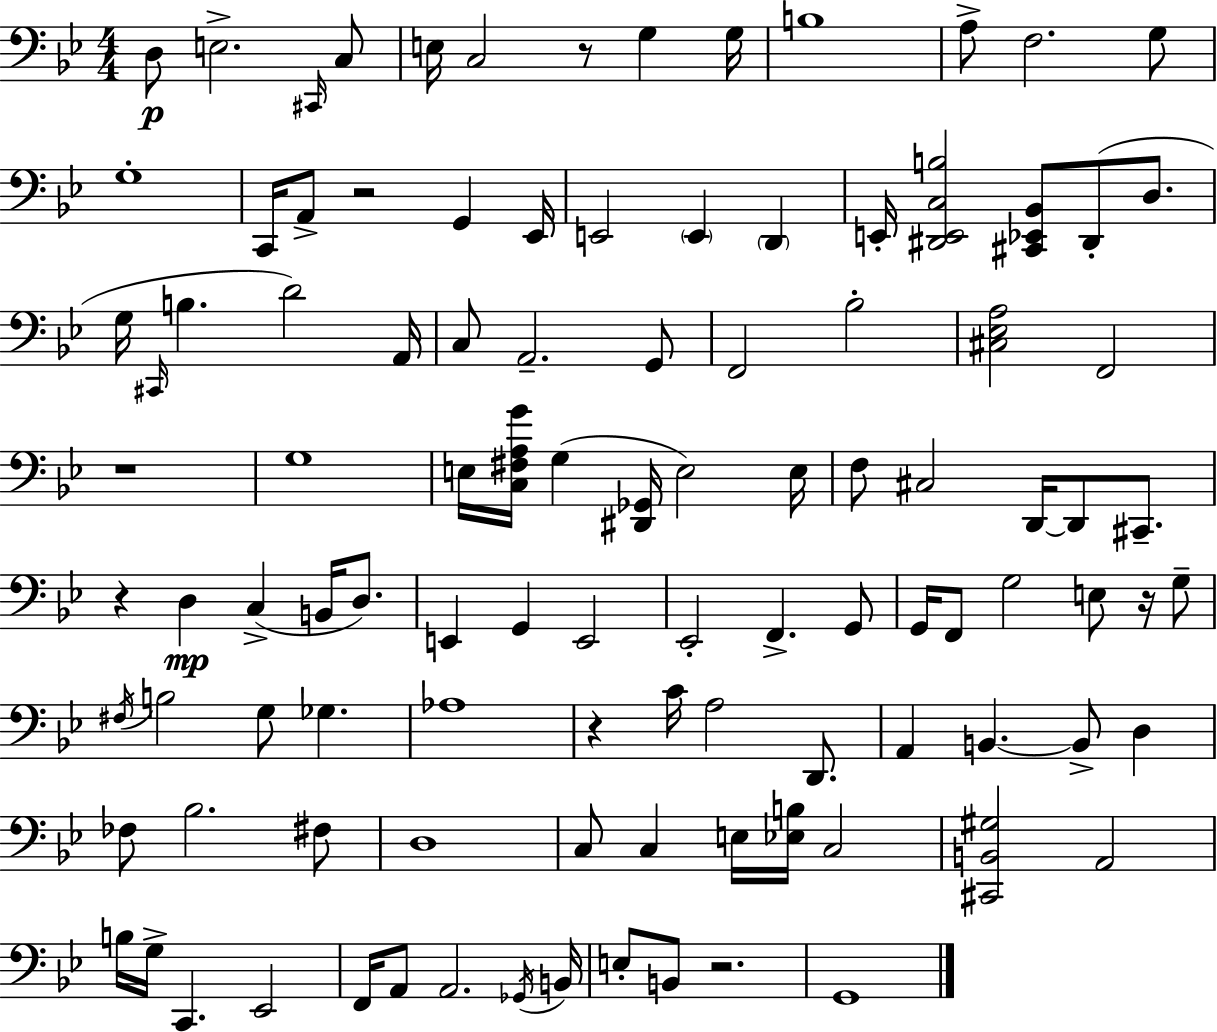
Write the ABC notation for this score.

X:1
T:
M:4/4
L:1/8
K:Bb clef=bass
!p!D, !accent!=E,6 {^C,,/2} =C, | =E,/2 C,4 z G,2 G,/2 | =B,8 | !accent!A, F,6 G, |
.G,8 | C,,/2 !accent!A,, z4 G,,2 E,,/2 | =E,,4 =E,,2 D,,2 | .=E,,/2 [^D,,=E,,C,=B,]4 [^C,,_E,,_B,,] (.^D,, =D,3/2 |
G,/2 {^C,,/2} =B,3 D4) A,,/2 | C, !tenuto!A,,6 G,, | F,,4 .B,4 | [^C,E,A,]4 F,,4 |
z8 | G,8 | =E,/2 [C,^F,A,G]/2 (G,2 [^D,,_G,,]/2 =E,4) =E,/2 | F, ^C,4 D,,/2- D,, !tenuto!^C,,3/2 |
z2 !mp!D,2 (!accent!C,2 =B,,/2 D,3/2) | =E,,2 G,,2 =E,,4 | .E,,4 !accent!F,,3 G,, | G,,/2 F,, G,4 =E, z/2 !tenuto!G, |
{/^F,/2} =B,4 G, _G,3 | _A,8 | z2 C/2 A,4 D,,3/2 | A,,2 =B,,3- !accent!=B,, D,2 |
_F, B,6 ^F, | D,8 | C, C,2 =E,/2 [_E,=B,]/2 C,4 | [^C,,=B,,^G,]4 A,,4 |
=B,/2 !accent!G,/2 C,,3 E,,4 | F,,/2 A,, A,,6 {/_G,,/2} =B,,/2 | .=E, =B,, z6 | G,,8 |]